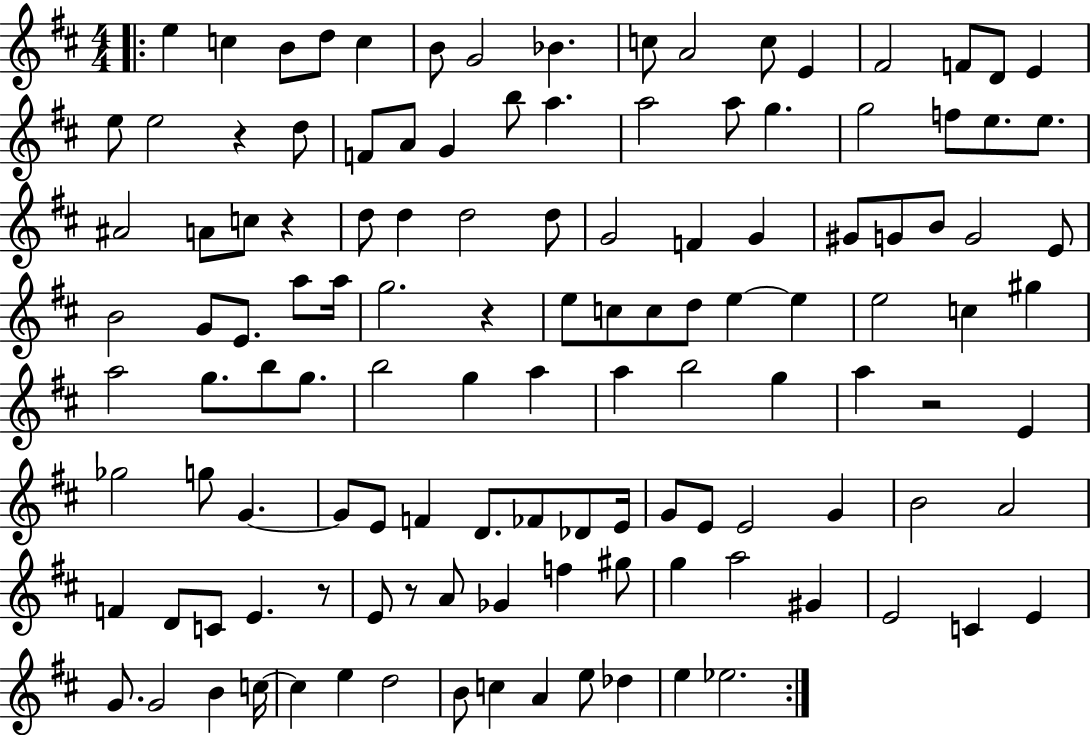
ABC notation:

X:1
T:
M:4/4
L:1/8
K:D
|: e2 =c2 B d =c2 | B G4 _B3 | =c A4 =c E2 | F4 =F D E2 |
e e4 z2 d | =F A G2 b a3 | a4 a g3 | g4 =f e3/2 e3/2 |
^A4 =A =c z2 | d d2 d4 d | G4 =F2 G2 | ^G =G B =G4 E |
B4 G E3/2 a a/2 | g6 z2 | e =c =c d e2- e2 | e4 =c2 ^g2 |
a4 g3/2 b g3/2 | b4 g2 a2 | a2 b4 g2 | a2 z4 E2 |
_g4 =g =G3- | G E =F2 D3/2 _F _D E/2 | G E E4 G2 | B4 A4 |
=F2 D =C E3 z | E z A _G2 =f2 ^g | g2 a4 ^G2 | E4 =C2 E2 |
G3/2 G4 B2 =c/2- | =c2 e2 d4 | B =c2 A2 e _d2 | e2 _e6 :|